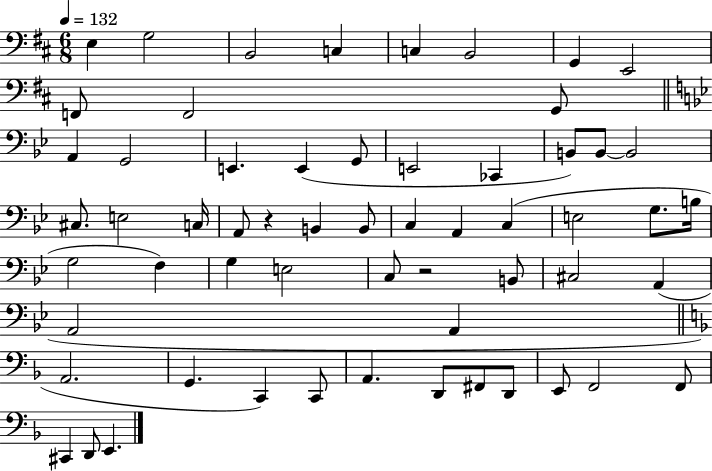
X:1
T:
M:6/8
L:1/8
Q:1/4=132
K:D clef=bass
E,2 G,4 | B,,4 =C,2 | =C,2 B,,4 | G,,2 E,,4 |
=F,, =F,,4 G,, ||
K:Gm clef=bass
A,,2 G,,4 | =E,,3 (=E,,2 G,, | =E,,4 _C,,2 | =B,,) =B,,- =B,,4 |
^C,3/2 =E,4 =C,/2 | A,, z2 =B,,2 =B,, | C,2 A,,2 (C,2 | =E,4 G,3/2 =B,/2 |
G,4 F,2) | G,2 =E,4 | C, z4 =B,, | ^C,4 (A,,2 |
A,,4 A,,2 ||
K:Dm clef=bass
A,,6 | G,,3 C,,2) C,, | A,,3 D,, ^F,, D,, | E,, F,,4 F,, |
^C,,2 D,, E,,3 |]